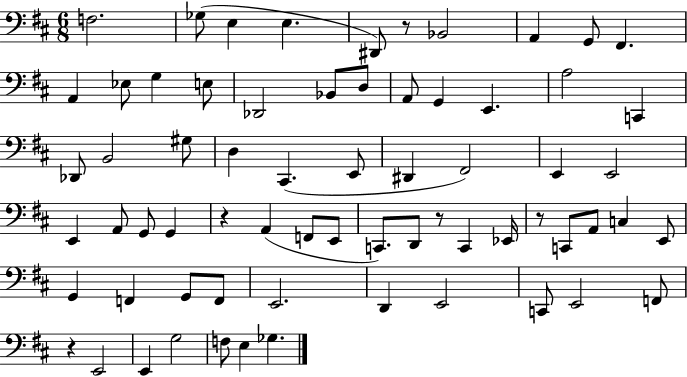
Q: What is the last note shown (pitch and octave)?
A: Gb3